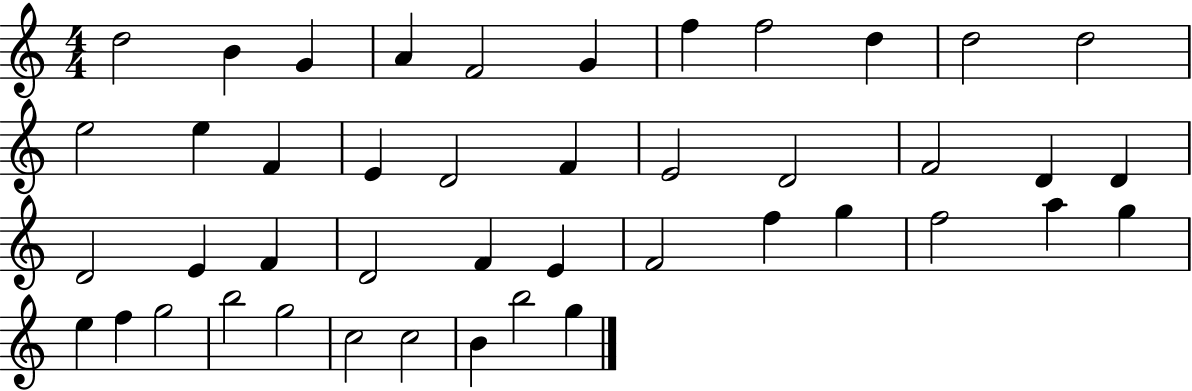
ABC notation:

X:1
T:
M:4/4
L:1/8
K:C
d4 B2 G2 | A2 F4 G2 | f2 f4 d2 | d4 d4 |
e4 e2 F2 | E2 D4 F2 | E4 D4 | F4 D2 D2 |
D4 E2 F2 | D4 F2 E2 | F4 f2 g2 | f4 a2 g2 |
e2 f2 g4 | b4 g4 | c4 c4 | B2 b4 g2 |]